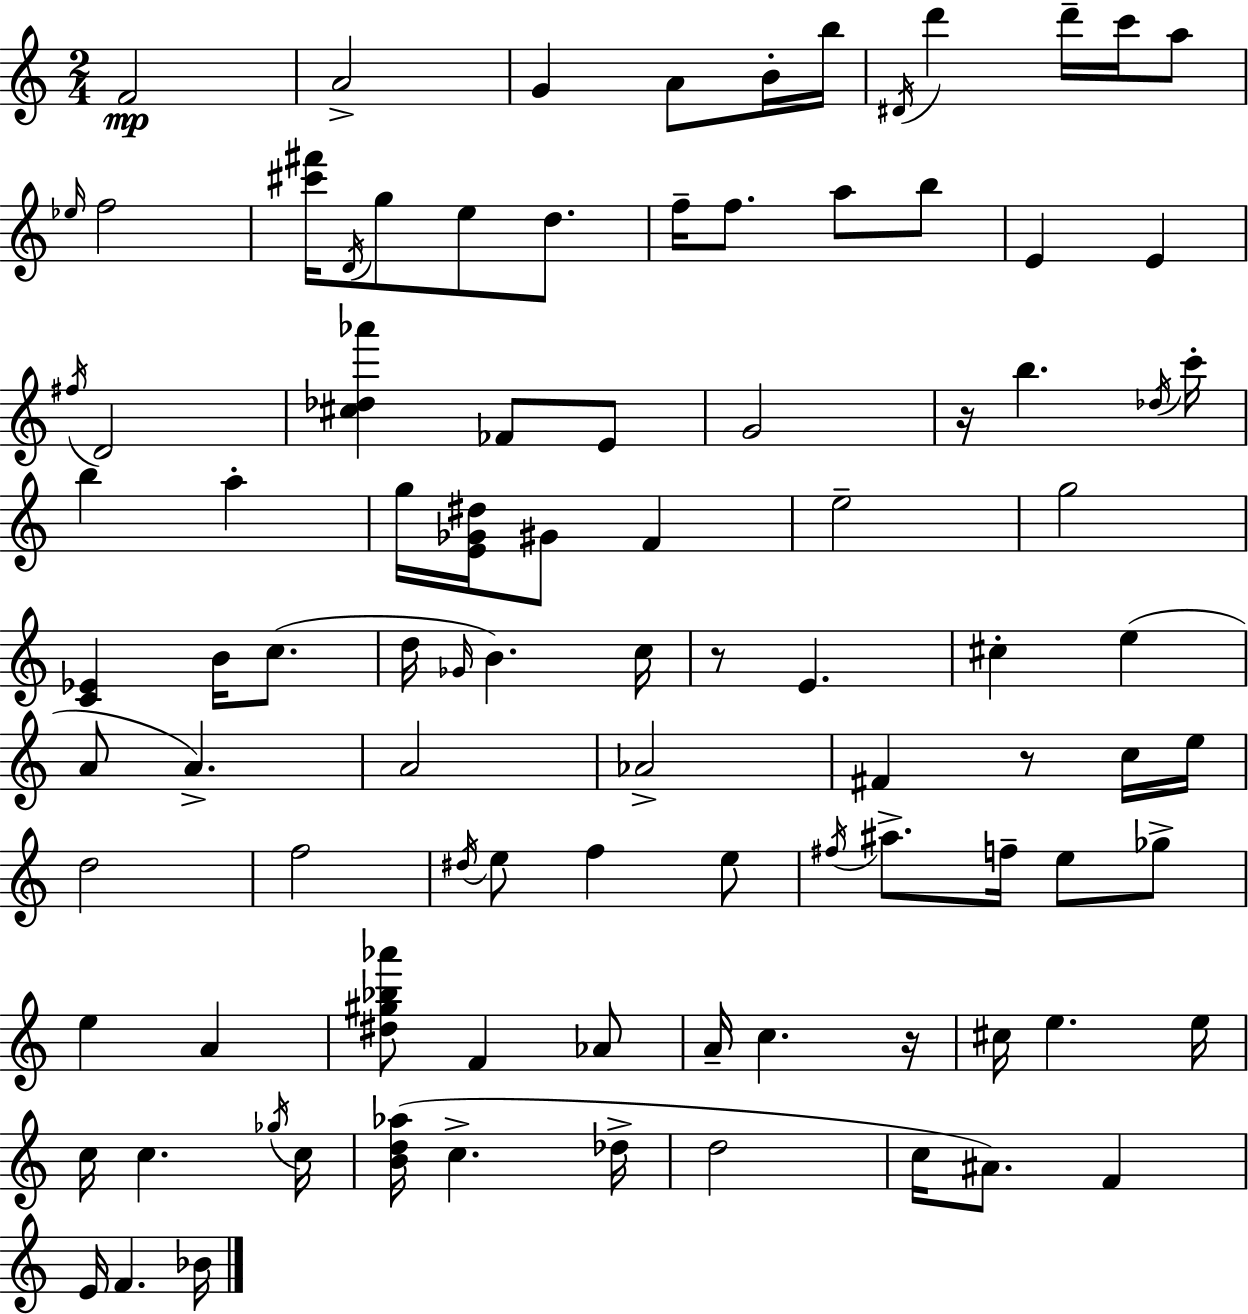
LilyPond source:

{
  \clef treble
  \numericTimeSignature
  \time 2/4
  \key c \major
  f'2\mp | a'2-> | g'4 a'8 b'16-. b''16 | \acciaccatura { dis'16 } d'''4 d'''16-- c'''16 a''8 | \break \grace { ees''16 } f''2 | <cis''' fis'''>16 \acciaccatura { d'16 } g''8 e''8 d''8. | f''16-- f''8. a''8 b''8 | e'4 e'4 | \break \acciaccatura { fis''16 } d'2 | <cis'' des'' aes'''>4 fes'8 e'8 | g'2 | r16 b''4. \acciaccatura { des''16 } c'''16-. | \break b''4 a''4-. | g''16 <e' ges' dis''>16 gis'8 f'4 | e''2-- | g''2 | \break <c' ees'>4 b'16 c''8.( | d''16 \grace { ges'16 }) b'4. c''16 | r8 e'4. | cis''4-. e''4( | \break a'8 a'4.->) | a'2 | aes'2-> | fis'4 r8 c''16 e''16 | \break d''2 | f''2 | \acciaccatura { dis''16 } e''8 f''4 e''8 | \acciaccatura { fis''16 } ais''8.-> f''16-- e''8 ges''8-> | \break e''4 a'4 | <dis'' gis'' bes'' aes'''>8 f'4 aes'8 | a'16-- c''4. r16 | cis''16 e''4. e''16 | \break c''16 c''4. \acciaccatura { ges''16 } c''16 | <b' d'' aes''>16( c''4.-> des''16-> | d''2 | c''16 ais'8.) f'4 | \break e'16 f'4. bes'16 | \bar "|."
}